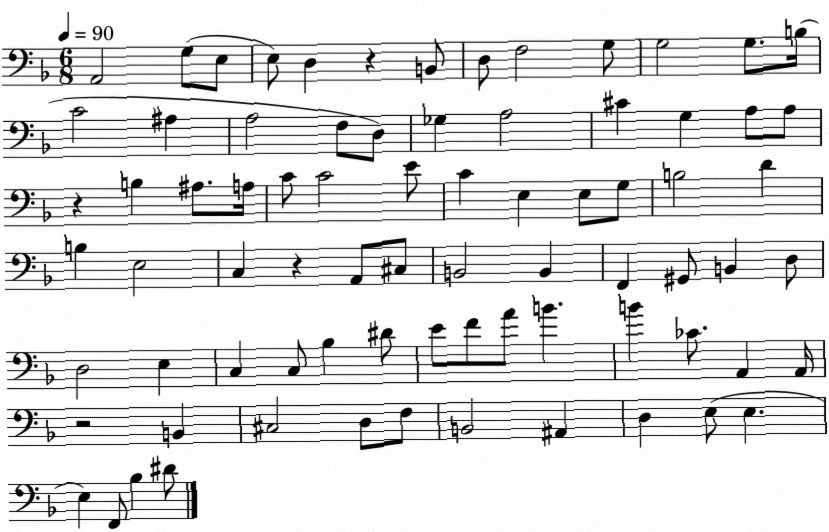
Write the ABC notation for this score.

X:1
T:
M:6/8
L:1/8
Q:1/4=90
K:F clef=bass
A,,4 (G, E, | E,) D,2 z2 =B,, | D, F,4 G, | G,4 G,3/2 (=B,/2 |
C4 ^A,2 | A,4 F, D,) | _G,2 A,4 | ^C2 G,2 A, A, |
z2 =B,2 ^A,3/2 =A,/2 | C C4 E | C2 E,2 E, G, | =B,4 D2 |
=B,2 E,4 | C,2 z2 A,, ^C, | =B,,4 =B,,2 | F,,2 ^G,, =B,,2 D, |
D,4 E,2 | C,2 C, B,2 ^D | E F A =B3 | =B2 _C3/2 A,,2 A,,/2 |
z4 =B,,2 | ^C,4 D, F, | =B,,4 ^A,,2 | D,2 (E, E,3 |
E,2) F,, B,2 ^D |]